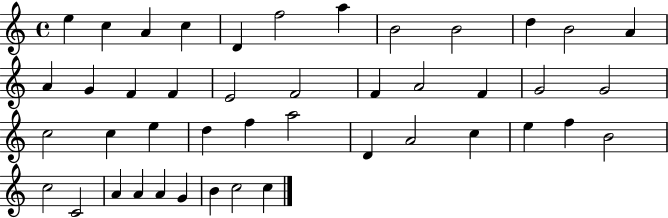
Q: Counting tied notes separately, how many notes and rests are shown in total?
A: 44